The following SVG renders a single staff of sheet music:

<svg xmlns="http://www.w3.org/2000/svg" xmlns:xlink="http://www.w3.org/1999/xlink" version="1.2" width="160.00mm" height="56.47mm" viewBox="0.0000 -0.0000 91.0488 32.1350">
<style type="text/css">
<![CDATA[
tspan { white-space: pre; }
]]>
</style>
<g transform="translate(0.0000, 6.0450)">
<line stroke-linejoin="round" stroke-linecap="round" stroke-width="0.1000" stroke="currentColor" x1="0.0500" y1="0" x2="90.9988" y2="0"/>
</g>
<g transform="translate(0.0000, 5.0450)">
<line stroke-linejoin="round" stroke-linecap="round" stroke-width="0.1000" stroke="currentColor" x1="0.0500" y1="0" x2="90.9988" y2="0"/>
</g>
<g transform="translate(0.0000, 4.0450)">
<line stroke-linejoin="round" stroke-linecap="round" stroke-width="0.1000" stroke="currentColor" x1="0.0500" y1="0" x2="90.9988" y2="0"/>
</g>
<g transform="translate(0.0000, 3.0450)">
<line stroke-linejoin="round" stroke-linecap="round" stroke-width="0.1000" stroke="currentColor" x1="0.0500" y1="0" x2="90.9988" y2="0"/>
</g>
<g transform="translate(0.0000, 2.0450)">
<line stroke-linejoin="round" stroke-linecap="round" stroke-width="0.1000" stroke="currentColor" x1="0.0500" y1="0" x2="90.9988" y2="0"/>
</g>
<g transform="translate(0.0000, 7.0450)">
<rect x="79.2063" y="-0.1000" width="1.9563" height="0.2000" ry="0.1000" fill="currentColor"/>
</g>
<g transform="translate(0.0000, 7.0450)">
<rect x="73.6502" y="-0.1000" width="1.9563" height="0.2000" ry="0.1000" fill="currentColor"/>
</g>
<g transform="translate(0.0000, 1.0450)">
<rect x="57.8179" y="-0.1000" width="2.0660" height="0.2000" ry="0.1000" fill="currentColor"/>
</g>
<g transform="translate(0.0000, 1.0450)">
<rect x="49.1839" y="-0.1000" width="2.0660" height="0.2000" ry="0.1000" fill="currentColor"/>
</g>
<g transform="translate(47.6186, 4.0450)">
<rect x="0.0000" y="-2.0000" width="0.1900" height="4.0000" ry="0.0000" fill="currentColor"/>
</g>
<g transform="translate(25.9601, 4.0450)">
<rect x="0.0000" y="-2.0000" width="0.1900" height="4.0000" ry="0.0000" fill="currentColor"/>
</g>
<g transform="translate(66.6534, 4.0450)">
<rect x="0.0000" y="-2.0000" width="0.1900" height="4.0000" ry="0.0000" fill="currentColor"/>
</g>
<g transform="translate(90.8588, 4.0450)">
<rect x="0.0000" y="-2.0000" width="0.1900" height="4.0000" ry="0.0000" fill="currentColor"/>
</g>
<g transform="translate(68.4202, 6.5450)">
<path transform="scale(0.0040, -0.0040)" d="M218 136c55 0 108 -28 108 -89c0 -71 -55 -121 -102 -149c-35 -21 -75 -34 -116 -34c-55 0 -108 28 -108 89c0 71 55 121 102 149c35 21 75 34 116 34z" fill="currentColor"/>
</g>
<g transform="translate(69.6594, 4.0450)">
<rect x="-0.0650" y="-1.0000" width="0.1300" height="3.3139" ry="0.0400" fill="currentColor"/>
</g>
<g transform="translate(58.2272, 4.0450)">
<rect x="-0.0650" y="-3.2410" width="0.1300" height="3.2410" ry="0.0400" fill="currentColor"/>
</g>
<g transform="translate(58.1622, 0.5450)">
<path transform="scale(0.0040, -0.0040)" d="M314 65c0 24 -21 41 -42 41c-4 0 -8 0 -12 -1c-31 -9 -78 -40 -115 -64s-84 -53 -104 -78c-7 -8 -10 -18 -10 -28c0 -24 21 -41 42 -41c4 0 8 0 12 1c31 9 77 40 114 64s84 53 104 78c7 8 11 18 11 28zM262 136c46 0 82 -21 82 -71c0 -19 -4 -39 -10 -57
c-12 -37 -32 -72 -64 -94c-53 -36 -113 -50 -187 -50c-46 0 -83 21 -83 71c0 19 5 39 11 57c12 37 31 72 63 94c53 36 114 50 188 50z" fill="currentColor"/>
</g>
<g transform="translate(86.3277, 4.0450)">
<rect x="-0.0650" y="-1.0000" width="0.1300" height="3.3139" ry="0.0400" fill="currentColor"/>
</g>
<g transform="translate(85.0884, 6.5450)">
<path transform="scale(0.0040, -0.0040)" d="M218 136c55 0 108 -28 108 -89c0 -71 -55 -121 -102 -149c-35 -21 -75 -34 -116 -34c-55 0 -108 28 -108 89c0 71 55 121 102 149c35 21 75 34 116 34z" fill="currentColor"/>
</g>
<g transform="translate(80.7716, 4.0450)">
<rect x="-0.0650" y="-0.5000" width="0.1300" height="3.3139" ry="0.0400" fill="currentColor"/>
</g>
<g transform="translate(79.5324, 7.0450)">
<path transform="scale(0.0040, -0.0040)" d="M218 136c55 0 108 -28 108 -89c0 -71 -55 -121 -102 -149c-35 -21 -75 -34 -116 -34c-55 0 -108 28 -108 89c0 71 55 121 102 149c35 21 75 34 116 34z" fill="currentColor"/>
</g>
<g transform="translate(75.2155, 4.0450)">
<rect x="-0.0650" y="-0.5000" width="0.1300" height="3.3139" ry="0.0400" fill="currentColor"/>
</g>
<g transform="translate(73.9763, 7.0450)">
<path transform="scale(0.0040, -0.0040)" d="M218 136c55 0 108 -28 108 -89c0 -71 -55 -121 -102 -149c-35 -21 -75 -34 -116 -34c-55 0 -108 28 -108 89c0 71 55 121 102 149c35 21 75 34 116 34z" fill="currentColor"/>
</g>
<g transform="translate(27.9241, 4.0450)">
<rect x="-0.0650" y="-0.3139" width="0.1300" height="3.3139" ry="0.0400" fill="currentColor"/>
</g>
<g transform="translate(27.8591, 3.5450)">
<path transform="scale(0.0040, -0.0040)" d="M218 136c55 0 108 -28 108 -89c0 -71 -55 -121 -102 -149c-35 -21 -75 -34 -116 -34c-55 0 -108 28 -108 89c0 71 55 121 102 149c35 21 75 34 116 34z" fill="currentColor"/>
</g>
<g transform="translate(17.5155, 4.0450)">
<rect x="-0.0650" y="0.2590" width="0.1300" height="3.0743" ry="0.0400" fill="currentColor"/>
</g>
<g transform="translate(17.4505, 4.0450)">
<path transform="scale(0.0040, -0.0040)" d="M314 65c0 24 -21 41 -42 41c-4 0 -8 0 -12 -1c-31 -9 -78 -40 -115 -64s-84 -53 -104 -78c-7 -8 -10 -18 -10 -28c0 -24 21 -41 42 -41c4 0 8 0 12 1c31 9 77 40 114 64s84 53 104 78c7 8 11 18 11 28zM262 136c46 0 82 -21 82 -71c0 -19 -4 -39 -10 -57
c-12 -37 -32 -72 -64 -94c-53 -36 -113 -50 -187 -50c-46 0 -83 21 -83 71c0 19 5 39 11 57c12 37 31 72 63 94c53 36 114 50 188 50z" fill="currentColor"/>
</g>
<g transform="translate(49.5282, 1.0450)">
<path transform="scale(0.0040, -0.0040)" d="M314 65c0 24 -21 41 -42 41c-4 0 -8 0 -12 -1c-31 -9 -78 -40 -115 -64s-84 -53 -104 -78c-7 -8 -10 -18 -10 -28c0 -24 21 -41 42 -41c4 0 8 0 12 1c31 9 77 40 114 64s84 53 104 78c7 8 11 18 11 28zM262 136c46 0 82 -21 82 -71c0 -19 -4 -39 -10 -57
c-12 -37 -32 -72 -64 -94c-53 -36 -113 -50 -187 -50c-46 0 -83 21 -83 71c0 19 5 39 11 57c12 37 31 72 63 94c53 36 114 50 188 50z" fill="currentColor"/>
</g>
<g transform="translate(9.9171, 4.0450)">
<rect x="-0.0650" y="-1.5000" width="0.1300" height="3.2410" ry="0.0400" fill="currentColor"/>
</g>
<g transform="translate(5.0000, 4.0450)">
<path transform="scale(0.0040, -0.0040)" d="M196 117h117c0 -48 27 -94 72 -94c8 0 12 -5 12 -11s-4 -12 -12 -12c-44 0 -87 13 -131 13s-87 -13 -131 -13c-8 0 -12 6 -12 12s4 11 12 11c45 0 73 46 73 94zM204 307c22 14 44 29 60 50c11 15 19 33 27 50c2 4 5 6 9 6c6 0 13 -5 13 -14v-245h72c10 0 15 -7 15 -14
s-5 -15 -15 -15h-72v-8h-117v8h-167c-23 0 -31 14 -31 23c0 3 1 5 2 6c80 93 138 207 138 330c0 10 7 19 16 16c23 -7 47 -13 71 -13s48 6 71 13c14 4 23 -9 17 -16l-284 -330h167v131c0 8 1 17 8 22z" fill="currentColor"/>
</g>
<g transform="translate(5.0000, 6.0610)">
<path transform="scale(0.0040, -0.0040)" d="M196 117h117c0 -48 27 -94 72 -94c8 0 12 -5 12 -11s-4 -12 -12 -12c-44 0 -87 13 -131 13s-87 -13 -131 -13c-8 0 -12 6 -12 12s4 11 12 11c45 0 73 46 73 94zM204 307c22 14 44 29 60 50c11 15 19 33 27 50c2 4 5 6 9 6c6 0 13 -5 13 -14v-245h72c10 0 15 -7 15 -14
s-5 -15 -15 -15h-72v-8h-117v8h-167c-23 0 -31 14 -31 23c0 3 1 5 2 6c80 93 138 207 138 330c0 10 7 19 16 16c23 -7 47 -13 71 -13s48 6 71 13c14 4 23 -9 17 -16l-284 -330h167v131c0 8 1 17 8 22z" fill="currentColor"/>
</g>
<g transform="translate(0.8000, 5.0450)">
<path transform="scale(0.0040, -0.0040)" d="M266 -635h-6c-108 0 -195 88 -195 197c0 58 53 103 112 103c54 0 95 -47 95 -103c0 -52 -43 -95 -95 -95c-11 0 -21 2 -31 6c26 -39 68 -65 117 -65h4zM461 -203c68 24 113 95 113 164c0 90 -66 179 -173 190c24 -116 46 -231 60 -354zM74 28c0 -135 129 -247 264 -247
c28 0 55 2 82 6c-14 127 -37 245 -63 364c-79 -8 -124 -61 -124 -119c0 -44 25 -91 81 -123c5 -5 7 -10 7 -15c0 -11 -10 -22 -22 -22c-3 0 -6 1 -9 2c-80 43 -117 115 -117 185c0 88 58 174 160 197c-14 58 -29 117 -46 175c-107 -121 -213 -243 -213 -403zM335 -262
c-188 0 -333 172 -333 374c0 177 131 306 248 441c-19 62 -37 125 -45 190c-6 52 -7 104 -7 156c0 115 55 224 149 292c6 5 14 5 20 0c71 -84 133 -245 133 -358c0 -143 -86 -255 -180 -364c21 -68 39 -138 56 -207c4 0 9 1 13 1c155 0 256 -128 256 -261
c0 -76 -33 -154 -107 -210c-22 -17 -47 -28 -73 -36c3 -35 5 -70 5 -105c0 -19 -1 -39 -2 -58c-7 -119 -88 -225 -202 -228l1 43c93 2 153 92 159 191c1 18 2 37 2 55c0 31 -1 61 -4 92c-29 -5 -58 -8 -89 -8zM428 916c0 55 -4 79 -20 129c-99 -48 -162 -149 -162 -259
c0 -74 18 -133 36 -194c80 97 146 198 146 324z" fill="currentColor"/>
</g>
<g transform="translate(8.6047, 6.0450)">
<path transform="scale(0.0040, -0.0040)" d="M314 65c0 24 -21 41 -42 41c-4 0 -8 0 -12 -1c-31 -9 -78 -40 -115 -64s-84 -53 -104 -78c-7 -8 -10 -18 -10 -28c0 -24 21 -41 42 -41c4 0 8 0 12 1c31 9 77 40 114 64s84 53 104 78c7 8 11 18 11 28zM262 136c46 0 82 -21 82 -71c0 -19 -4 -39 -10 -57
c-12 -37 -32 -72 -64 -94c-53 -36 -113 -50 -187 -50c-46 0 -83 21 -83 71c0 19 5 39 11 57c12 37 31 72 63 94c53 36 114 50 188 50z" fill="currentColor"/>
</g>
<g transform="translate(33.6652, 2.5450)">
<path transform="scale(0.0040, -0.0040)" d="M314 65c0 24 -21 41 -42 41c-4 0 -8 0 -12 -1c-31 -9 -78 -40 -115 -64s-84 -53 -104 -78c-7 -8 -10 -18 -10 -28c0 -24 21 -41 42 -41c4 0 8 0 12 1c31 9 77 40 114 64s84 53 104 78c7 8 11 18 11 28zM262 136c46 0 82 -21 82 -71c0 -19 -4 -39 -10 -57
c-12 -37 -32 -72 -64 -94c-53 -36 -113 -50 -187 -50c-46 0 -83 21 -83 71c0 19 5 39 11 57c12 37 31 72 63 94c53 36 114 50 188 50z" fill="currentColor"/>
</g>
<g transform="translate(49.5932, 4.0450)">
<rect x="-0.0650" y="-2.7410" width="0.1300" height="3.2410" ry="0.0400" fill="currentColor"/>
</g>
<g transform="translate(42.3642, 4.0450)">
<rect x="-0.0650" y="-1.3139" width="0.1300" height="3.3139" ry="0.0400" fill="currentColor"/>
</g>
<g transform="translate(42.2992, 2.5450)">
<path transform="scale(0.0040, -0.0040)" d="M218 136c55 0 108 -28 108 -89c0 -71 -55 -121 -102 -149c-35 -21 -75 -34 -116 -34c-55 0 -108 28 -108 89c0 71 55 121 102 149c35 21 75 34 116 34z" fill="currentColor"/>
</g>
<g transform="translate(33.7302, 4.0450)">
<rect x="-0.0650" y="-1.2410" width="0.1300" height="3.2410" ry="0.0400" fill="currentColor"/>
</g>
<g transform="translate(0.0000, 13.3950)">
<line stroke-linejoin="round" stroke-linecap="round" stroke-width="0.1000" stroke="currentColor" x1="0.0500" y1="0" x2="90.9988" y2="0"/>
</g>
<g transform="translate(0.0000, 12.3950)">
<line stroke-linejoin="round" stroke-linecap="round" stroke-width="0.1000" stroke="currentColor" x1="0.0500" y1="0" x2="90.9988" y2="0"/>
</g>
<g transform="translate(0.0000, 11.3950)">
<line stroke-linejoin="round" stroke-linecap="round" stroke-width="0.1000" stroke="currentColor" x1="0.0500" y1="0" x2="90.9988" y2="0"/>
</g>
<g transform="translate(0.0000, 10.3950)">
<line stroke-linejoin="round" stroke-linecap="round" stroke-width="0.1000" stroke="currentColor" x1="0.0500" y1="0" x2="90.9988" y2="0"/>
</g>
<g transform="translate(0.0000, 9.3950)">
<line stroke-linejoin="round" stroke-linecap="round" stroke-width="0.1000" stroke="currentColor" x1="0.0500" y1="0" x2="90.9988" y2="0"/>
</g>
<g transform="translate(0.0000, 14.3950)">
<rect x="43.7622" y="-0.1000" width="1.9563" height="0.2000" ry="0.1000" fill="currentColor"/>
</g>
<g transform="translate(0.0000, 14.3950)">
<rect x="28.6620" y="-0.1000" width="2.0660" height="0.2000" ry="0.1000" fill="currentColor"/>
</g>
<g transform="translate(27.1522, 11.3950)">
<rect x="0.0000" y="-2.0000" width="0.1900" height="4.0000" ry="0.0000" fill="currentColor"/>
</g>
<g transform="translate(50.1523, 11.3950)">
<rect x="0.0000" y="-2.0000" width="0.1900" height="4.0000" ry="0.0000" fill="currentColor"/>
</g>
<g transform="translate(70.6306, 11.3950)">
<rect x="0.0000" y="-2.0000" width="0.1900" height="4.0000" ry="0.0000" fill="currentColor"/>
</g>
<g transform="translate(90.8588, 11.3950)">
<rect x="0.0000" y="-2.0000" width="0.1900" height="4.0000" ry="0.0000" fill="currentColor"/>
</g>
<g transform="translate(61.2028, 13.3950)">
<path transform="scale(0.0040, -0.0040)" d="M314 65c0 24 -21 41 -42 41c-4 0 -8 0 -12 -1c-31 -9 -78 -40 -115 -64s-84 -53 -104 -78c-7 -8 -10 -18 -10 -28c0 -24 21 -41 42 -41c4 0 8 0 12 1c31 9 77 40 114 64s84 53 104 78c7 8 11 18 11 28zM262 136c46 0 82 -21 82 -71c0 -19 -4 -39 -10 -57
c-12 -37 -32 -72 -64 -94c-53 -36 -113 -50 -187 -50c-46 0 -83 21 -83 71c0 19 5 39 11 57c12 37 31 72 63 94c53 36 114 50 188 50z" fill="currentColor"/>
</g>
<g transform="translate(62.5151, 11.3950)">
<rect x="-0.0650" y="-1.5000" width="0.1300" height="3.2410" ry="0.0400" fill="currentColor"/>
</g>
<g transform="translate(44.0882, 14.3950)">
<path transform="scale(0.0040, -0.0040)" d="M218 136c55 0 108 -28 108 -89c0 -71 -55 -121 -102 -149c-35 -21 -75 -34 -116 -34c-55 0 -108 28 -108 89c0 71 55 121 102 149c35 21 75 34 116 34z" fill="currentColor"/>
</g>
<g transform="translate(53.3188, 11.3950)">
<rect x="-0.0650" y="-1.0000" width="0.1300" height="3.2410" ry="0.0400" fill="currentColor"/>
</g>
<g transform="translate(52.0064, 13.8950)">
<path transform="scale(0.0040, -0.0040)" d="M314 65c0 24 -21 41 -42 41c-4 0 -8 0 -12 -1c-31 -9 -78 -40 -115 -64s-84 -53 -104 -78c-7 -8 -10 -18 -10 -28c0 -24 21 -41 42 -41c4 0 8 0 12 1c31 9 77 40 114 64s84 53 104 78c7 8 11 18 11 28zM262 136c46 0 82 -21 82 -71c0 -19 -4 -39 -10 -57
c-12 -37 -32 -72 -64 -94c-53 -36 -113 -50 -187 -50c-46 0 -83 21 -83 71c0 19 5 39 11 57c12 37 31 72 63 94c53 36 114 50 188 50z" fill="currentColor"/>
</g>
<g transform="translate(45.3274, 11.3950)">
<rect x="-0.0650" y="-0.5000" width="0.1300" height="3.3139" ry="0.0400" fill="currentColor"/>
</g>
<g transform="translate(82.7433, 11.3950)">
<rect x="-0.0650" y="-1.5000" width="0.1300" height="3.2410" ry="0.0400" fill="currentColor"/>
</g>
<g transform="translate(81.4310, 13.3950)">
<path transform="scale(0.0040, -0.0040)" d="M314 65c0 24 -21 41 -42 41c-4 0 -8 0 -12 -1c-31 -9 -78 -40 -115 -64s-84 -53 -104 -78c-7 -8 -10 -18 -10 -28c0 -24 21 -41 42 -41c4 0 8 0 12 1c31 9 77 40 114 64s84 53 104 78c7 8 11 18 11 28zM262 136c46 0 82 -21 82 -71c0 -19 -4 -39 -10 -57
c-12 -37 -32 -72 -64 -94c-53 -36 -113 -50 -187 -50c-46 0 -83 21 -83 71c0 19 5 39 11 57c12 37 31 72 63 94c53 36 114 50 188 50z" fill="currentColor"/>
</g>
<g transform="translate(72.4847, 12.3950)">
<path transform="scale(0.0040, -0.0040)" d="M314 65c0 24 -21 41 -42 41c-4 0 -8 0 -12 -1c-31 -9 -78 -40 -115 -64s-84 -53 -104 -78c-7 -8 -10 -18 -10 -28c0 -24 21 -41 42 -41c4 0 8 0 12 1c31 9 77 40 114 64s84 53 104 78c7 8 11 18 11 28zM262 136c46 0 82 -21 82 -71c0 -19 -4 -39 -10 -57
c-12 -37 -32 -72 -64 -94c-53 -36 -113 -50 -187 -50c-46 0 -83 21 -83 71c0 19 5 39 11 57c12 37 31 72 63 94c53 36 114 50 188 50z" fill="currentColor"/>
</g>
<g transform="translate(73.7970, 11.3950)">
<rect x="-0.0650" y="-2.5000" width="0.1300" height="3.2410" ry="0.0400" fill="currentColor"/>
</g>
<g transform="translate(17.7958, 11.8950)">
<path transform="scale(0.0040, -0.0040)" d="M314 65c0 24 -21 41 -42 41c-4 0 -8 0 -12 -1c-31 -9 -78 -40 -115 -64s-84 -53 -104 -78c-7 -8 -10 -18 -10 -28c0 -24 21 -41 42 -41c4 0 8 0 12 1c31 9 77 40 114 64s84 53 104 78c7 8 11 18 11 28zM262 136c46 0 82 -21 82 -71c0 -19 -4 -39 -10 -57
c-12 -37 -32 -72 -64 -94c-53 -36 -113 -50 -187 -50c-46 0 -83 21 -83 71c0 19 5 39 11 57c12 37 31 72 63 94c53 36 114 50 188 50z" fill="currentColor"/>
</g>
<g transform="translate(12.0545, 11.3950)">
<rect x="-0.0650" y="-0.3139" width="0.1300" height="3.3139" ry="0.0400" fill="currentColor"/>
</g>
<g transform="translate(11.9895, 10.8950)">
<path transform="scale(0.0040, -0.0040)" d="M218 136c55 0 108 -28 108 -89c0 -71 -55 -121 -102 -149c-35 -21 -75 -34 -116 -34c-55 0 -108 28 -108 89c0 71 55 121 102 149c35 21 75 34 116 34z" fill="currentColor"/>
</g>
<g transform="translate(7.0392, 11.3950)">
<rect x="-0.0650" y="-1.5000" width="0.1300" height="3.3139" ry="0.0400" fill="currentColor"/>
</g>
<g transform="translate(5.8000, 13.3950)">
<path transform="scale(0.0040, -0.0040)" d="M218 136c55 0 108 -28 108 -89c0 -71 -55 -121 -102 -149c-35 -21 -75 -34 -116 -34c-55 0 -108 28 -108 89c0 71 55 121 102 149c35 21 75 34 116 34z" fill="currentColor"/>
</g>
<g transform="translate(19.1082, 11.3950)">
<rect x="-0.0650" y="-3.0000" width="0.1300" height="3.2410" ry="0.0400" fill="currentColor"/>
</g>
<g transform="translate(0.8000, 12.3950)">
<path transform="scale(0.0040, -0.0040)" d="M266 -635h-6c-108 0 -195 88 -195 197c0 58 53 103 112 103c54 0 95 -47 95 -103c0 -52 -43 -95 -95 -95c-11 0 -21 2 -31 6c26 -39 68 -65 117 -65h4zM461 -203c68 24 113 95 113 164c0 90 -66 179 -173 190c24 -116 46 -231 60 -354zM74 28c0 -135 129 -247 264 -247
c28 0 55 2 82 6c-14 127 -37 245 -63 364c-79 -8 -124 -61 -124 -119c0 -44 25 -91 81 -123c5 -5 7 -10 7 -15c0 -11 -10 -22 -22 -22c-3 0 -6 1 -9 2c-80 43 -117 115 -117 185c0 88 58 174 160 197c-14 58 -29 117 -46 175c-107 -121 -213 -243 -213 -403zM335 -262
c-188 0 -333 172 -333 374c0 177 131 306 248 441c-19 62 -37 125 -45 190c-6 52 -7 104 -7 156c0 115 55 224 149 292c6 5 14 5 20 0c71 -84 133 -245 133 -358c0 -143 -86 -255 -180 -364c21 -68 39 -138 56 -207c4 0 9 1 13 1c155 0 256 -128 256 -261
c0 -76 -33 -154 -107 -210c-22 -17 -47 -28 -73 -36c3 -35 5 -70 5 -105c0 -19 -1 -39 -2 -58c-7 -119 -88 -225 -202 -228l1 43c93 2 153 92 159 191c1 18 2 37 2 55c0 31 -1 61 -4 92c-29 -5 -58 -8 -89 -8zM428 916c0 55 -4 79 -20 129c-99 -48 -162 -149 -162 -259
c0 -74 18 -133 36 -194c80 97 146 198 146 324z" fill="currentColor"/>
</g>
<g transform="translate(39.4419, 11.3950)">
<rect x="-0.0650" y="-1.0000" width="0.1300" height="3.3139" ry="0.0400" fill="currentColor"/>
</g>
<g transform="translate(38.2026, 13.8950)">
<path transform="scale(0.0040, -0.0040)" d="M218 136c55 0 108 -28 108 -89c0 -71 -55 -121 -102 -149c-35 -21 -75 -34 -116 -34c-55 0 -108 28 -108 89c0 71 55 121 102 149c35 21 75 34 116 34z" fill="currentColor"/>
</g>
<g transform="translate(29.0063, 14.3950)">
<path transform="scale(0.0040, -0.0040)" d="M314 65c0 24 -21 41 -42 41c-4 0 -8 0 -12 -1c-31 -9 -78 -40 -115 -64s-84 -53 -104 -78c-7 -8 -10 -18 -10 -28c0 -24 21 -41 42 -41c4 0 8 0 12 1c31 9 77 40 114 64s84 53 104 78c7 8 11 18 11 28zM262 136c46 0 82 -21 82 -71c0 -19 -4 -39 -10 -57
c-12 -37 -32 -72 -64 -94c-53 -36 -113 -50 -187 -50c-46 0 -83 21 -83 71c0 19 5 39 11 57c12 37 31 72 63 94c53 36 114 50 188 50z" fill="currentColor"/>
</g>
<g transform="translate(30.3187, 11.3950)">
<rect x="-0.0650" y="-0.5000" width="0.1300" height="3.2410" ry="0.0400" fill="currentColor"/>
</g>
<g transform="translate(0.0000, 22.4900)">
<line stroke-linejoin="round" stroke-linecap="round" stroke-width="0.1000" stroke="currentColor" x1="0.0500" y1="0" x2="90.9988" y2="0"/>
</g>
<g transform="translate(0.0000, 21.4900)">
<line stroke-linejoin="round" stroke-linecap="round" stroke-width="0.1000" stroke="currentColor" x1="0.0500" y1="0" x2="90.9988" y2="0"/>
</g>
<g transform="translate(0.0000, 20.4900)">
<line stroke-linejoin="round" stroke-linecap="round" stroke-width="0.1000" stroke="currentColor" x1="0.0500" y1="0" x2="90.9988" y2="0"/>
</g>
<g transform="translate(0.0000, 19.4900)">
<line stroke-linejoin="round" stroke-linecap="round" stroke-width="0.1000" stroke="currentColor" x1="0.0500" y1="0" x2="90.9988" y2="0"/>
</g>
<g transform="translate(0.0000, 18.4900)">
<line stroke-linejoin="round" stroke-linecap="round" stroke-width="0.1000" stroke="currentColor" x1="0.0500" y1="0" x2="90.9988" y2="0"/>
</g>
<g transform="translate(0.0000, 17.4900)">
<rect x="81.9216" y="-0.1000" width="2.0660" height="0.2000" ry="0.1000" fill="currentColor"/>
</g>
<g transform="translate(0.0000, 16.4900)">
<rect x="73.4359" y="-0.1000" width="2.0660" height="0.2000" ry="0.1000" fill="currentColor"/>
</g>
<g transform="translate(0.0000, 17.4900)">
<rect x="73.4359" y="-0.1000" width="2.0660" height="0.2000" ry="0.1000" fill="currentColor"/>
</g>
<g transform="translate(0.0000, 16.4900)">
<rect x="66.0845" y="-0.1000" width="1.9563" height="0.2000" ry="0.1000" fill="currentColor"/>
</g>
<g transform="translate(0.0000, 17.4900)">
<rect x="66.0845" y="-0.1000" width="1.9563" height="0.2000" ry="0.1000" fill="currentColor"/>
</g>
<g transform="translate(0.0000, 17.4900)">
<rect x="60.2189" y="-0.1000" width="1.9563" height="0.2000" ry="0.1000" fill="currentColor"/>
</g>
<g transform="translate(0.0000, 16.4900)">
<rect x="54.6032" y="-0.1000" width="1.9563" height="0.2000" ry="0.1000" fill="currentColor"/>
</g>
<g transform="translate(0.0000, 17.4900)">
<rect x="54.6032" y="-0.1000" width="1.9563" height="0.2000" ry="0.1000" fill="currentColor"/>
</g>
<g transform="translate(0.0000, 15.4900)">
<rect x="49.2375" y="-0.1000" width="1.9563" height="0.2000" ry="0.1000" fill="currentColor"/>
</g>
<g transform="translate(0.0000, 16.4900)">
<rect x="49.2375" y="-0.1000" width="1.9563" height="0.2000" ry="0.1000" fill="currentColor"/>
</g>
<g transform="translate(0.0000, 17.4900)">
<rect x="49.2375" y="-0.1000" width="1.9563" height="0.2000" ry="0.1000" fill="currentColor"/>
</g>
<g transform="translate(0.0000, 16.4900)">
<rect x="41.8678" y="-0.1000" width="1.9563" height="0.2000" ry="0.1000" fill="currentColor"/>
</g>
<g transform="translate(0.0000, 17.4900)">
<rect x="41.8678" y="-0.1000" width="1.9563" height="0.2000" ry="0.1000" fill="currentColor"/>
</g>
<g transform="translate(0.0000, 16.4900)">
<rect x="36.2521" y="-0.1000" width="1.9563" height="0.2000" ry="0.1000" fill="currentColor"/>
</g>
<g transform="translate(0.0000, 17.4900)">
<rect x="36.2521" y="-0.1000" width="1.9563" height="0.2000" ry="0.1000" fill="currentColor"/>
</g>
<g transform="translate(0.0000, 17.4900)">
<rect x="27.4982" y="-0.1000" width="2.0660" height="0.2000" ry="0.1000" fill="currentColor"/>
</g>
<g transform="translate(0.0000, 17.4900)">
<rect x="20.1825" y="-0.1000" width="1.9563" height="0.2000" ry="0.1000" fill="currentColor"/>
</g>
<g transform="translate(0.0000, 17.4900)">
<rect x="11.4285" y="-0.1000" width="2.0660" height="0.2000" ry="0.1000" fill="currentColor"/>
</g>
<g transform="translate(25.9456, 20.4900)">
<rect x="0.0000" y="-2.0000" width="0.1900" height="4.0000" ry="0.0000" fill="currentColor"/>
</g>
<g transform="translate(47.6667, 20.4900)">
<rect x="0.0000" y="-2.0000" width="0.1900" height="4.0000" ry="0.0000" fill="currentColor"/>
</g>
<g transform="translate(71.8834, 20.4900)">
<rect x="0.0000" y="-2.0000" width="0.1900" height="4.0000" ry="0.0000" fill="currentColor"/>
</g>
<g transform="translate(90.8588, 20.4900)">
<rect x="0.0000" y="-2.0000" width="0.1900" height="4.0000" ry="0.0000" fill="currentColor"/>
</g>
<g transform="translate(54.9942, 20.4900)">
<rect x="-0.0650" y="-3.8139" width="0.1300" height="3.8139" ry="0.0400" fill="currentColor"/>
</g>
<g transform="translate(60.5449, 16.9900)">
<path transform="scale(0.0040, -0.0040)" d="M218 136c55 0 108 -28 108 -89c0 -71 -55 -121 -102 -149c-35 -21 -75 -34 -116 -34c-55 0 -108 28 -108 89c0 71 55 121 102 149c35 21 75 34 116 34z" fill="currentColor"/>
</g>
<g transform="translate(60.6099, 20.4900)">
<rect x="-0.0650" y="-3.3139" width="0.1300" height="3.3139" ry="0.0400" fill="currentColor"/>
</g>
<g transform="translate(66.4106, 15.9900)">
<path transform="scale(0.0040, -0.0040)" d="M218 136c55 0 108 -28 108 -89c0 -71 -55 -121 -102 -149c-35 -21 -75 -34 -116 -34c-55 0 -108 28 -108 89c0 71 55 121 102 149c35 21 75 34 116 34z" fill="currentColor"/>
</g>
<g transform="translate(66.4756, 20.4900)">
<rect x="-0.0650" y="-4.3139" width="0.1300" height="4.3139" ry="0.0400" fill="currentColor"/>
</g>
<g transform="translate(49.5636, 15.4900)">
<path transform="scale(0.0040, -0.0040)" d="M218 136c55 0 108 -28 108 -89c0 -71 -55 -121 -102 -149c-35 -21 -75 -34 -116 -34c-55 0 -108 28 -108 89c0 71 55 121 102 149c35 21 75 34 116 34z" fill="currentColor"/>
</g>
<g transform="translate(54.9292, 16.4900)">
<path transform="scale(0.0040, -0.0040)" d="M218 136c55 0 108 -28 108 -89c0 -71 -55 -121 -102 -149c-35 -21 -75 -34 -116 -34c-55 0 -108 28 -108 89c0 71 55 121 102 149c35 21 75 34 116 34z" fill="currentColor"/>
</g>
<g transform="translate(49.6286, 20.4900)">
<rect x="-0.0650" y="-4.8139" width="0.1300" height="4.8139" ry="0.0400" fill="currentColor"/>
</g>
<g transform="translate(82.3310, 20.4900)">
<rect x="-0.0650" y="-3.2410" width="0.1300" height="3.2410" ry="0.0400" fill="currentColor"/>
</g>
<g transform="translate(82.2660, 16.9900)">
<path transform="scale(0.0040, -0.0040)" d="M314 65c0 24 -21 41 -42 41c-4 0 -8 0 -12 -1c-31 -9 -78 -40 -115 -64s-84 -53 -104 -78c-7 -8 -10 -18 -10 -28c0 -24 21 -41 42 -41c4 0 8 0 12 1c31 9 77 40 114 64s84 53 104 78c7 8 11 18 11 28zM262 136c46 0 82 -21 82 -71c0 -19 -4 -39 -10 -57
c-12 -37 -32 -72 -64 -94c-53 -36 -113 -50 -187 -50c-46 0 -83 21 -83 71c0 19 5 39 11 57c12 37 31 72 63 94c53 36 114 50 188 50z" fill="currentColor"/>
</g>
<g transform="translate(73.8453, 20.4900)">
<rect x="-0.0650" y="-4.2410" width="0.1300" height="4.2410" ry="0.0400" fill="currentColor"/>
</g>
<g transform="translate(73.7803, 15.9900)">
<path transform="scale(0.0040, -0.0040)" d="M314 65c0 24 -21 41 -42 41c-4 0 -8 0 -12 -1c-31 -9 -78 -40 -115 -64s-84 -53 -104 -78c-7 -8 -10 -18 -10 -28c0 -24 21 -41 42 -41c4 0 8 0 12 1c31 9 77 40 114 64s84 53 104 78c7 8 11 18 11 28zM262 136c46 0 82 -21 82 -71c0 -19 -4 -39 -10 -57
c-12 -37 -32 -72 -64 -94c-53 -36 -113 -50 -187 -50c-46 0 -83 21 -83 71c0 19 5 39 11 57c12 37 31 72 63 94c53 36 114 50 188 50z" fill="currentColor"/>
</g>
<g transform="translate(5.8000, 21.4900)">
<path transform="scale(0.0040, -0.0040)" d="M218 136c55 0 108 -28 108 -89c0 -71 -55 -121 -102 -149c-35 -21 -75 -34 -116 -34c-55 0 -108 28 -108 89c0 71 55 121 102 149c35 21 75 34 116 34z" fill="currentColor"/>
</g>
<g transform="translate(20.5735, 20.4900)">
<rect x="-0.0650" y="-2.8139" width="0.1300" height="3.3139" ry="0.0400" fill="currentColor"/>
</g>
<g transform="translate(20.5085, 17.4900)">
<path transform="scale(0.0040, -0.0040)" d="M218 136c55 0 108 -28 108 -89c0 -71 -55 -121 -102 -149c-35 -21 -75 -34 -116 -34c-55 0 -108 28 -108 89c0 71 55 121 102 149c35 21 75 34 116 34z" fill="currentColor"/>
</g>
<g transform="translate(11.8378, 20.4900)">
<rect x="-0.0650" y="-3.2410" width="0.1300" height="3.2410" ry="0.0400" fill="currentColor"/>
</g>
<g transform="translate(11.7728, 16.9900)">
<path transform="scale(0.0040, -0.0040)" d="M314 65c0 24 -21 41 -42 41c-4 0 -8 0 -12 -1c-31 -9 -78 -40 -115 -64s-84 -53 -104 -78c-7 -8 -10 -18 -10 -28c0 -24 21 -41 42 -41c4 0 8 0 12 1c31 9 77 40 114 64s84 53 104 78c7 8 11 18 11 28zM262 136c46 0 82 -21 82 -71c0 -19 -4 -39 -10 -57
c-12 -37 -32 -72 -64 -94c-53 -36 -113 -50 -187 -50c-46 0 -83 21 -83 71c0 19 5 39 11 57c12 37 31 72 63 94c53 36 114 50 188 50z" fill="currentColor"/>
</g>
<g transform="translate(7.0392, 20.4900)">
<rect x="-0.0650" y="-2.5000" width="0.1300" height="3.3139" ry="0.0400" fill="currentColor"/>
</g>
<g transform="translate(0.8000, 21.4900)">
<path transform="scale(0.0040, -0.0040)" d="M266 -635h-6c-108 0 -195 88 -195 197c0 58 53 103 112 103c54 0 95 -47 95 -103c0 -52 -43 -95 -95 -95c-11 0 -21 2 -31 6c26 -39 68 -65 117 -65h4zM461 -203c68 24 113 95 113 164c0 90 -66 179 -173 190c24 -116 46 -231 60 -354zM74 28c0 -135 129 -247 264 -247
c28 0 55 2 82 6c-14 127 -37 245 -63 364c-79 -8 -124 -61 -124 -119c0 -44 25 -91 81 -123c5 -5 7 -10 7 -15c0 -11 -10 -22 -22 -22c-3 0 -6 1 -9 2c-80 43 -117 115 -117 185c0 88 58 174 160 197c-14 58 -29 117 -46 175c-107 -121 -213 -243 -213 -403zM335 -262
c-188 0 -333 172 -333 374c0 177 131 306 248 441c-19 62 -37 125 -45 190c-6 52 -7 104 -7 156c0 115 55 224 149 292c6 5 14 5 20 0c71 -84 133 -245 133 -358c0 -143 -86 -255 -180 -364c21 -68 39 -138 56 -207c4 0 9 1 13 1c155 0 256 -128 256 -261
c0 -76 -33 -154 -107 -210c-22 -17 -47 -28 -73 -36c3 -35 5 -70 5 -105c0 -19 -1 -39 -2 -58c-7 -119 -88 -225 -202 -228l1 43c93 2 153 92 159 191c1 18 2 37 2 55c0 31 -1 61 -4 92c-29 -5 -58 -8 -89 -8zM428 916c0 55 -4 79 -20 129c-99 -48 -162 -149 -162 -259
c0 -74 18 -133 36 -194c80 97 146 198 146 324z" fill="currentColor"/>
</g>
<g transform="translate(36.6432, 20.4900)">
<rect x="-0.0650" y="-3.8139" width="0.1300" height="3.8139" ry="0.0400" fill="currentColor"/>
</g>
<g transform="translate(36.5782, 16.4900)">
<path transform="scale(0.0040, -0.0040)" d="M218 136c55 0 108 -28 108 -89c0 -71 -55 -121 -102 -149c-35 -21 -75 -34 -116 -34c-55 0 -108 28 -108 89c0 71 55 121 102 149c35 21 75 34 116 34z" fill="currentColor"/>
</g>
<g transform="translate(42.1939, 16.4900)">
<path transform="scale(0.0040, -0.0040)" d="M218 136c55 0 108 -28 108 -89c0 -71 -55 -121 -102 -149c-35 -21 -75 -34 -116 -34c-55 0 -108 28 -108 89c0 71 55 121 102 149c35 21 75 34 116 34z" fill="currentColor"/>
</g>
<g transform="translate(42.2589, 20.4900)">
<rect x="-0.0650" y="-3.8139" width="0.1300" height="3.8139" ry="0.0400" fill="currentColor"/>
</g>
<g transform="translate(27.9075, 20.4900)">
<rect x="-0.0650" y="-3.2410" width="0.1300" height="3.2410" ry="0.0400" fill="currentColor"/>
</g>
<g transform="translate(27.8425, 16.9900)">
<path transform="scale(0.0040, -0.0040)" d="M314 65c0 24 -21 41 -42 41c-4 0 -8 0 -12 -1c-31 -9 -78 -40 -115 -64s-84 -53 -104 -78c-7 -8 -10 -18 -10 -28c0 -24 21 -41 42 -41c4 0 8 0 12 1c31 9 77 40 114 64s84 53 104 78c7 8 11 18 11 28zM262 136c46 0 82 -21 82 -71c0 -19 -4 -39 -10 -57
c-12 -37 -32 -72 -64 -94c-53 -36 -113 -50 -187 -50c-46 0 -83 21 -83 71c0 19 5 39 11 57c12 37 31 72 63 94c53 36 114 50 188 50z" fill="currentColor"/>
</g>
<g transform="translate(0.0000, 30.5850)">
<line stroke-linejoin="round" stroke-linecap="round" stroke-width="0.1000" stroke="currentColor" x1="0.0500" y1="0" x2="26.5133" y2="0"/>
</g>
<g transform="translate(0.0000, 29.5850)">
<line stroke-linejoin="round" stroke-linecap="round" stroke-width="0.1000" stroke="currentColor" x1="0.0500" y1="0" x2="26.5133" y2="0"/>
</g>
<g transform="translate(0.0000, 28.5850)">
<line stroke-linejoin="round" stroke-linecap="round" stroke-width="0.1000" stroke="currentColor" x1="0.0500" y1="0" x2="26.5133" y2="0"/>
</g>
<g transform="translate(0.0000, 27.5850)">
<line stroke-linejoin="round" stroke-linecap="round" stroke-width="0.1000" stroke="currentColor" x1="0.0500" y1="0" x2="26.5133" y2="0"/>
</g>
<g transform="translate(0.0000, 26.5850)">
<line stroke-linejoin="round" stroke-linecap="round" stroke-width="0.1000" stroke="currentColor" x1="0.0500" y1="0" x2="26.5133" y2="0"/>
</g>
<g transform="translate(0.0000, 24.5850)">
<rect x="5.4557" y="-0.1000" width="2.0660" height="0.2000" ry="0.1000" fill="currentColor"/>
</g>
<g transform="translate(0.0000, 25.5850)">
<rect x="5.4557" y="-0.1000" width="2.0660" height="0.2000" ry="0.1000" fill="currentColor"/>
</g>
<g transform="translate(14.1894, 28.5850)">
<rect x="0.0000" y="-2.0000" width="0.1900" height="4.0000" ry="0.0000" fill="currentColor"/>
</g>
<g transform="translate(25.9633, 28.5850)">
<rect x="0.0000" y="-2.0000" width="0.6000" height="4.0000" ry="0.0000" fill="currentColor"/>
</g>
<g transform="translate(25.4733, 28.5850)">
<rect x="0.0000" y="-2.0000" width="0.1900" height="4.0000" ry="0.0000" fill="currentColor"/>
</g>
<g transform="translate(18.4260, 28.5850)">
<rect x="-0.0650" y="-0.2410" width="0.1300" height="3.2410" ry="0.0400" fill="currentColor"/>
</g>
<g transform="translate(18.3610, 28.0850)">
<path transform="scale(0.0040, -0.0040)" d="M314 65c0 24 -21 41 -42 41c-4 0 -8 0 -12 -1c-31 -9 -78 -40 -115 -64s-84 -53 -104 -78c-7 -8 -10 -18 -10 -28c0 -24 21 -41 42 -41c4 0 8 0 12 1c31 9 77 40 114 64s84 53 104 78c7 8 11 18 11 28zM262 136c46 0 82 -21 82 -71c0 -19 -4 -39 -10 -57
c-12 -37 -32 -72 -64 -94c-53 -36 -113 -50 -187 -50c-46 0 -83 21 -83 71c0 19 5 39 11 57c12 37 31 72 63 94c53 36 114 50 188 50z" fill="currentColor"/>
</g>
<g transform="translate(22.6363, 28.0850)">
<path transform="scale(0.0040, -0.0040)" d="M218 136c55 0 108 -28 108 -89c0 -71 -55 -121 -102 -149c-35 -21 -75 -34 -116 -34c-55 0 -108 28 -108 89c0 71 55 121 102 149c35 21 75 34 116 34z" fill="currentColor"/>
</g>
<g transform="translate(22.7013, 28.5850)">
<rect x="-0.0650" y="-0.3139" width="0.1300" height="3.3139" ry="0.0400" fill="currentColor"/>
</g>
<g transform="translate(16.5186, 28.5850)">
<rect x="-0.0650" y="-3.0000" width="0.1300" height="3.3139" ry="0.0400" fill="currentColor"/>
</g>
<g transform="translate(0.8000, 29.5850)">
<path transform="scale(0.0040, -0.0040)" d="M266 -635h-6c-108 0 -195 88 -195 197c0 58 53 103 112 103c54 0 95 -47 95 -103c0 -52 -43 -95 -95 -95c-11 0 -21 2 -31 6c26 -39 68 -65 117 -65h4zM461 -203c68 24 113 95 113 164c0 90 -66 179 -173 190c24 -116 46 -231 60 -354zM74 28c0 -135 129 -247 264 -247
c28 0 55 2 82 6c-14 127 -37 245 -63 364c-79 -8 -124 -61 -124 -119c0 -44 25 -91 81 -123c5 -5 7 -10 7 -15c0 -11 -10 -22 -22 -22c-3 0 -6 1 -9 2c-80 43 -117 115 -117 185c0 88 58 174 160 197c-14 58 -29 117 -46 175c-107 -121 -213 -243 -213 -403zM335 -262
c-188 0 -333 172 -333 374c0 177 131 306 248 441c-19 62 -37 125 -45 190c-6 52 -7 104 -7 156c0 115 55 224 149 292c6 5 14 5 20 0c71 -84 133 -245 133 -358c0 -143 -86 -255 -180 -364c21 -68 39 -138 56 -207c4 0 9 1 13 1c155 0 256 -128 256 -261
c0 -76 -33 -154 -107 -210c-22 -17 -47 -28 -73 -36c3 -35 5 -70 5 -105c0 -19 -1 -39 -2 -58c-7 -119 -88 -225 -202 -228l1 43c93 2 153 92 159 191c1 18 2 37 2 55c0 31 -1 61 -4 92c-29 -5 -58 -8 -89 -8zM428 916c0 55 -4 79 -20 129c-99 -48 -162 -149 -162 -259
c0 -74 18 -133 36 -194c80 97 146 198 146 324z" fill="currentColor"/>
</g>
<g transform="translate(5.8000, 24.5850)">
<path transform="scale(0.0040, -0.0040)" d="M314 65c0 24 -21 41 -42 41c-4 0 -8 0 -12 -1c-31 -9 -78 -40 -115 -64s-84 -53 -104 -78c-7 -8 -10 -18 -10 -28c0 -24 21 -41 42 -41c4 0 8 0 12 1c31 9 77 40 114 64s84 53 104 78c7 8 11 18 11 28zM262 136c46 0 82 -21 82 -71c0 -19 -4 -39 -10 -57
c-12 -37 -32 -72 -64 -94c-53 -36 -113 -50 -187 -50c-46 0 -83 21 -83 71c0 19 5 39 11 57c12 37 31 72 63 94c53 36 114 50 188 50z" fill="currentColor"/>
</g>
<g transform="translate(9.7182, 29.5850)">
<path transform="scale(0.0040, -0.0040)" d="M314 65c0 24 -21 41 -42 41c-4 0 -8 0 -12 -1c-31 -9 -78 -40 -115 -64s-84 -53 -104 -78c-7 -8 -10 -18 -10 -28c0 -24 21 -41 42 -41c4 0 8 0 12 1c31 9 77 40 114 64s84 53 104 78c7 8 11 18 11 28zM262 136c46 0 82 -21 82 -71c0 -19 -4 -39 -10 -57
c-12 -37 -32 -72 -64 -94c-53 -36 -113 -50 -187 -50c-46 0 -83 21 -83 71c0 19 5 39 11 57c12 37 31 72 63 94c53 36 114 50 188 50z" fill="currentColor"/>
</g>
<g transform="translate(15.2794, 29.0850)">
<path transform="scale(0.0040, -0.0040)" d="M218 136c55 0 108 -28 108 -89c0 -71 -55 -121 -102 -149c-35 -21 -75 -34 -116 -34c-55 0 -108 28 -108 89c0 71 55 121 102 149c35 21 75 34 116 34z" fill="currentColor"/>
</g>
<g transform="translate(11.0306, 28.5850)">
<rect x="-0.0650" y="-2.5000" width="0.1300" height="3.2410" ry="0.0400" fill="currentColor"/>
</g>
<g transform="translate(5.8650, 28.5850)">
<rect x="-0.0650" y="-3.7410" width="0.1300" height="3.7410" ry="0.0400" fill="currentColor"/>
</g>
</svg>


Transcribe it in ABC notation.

X:1
T:
M:4/4
L:1/8
K:C
E4 B4 | c2 e4 e2 | a4 b4 | D2 C2 C2 D2 |
E2 c2 A4 | C4 D2 C2 | D4 E4 | G4 E4 |
G2 b4 a2 | b4 c'2 c'2 | e'2 c'2 b2 d'2 | d'4 b4 |
c'4 G4 | A2 c4 c2 |]